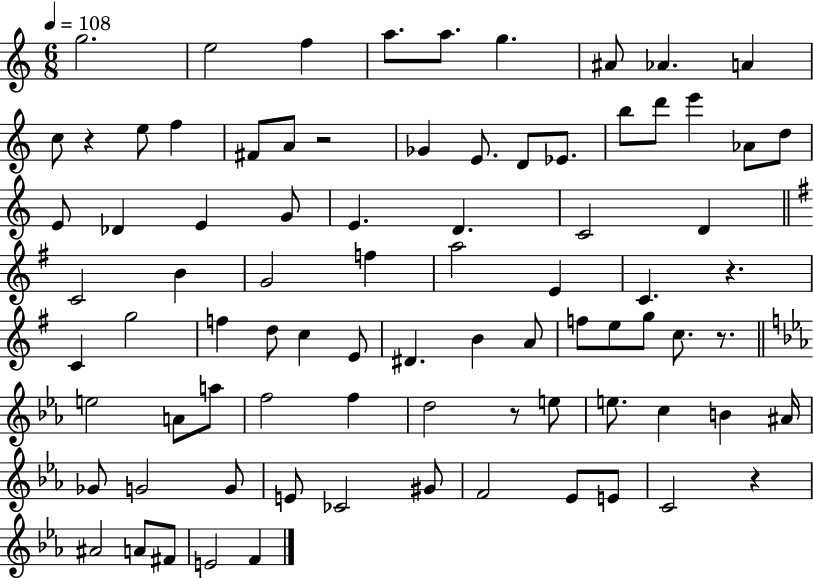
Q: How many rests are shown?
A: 6